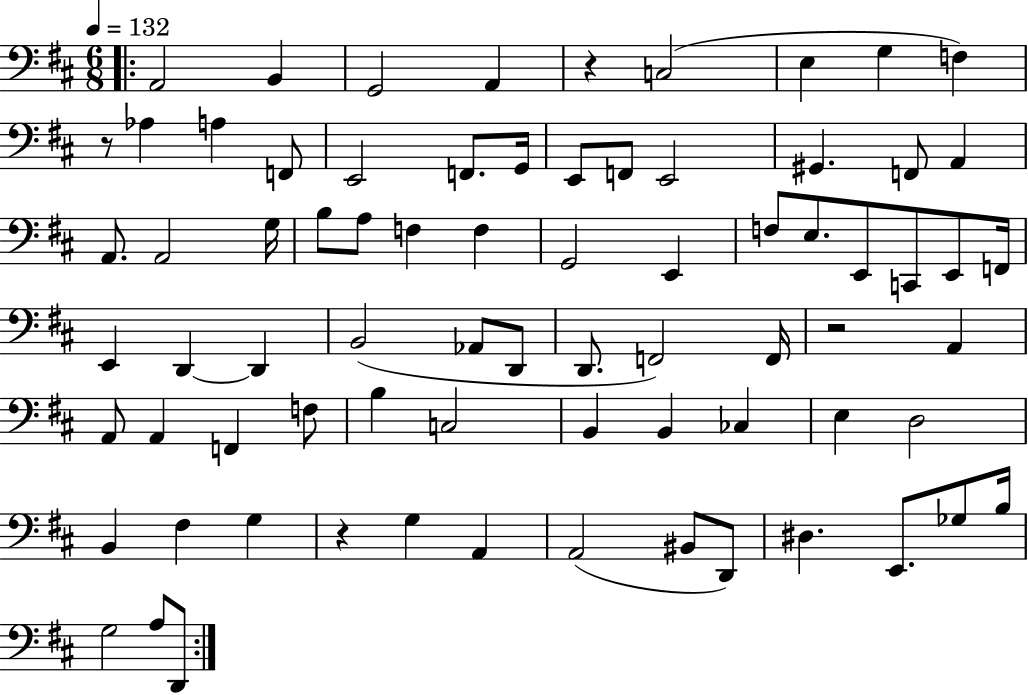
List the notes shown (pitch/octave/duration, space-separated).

A2/h B2/q G2/h A2/q R/q C3/h E3/q G3/q F3/q R/e Ab3/q A3/q F2/e E2/h F2/e. G2/s E2/e F2/e E2/h G#2/q. F2/e A2/q A2/e. A2/h G3/s B3/e A3/e F3/q F3/q G2/h E2/q F3/e E3/e. E2/e C2/e E2/e F2/s E2/q D2/q D2/q B2/h Ab2/e D2/e D2/e. F2/h F2/s R/h A2/q A2/e A2/q F2/q F3/e B3/q C3/h B2/q B2/q Cb3/q E3/q D3/h B2/q F#3/q G3/q R/q G3/q A2/q A2/h B#2/e D2/e D#3/q. E2/e. Gb3/e B3/s G3/h A3/e D2/e